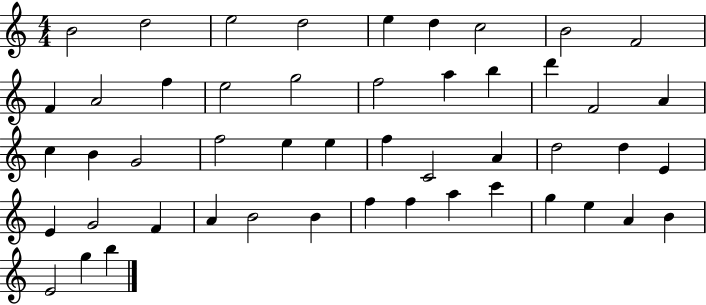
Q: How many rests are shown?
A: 0